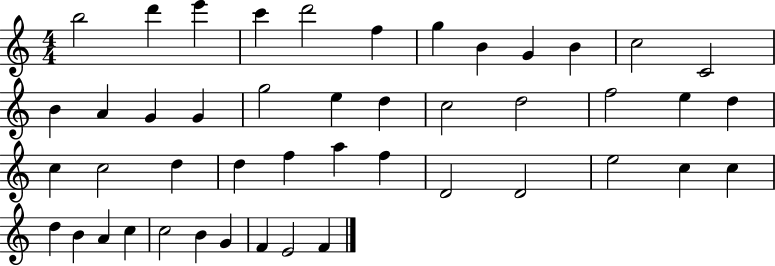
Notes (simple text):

B5/h D6/q E6/q C6/q D6/h F5/q G5/q B4/q G4/q B4/q C5/h C4/h B4/q A4/q G4/q G4/q G5/h E5/q D5/q C5/h D5/h F5/h E5/q D5/q C5/q C5/h D5/q D5/q F5/q A5/q F5/q D4/h D4/h E5/h C5/q C5/q D5/q B4/q A4/q C5/q C5/h B4/q G4/q F4/q E4/h F4/q